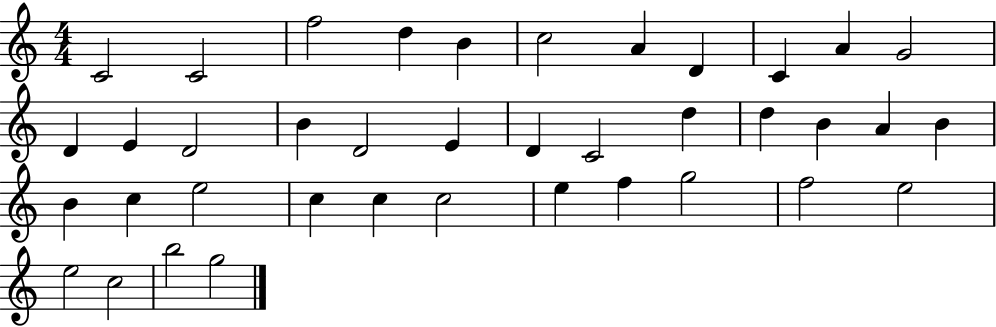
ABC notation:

X:1
T:
M:4/4
L:1/8
K:C
C4 C4 | f4 d2 B2 | c4 A2 D2 | C2 A2 G4 |
D2 E2 D4 | B2 D4 E2 | D2 C4 d2 | d2 B2 A2 B2 |
B2 c2 e4 | c2 c2 c4 | e2 f2 g4 | f4 e4 |
e4 c4 | b4 g4 |]